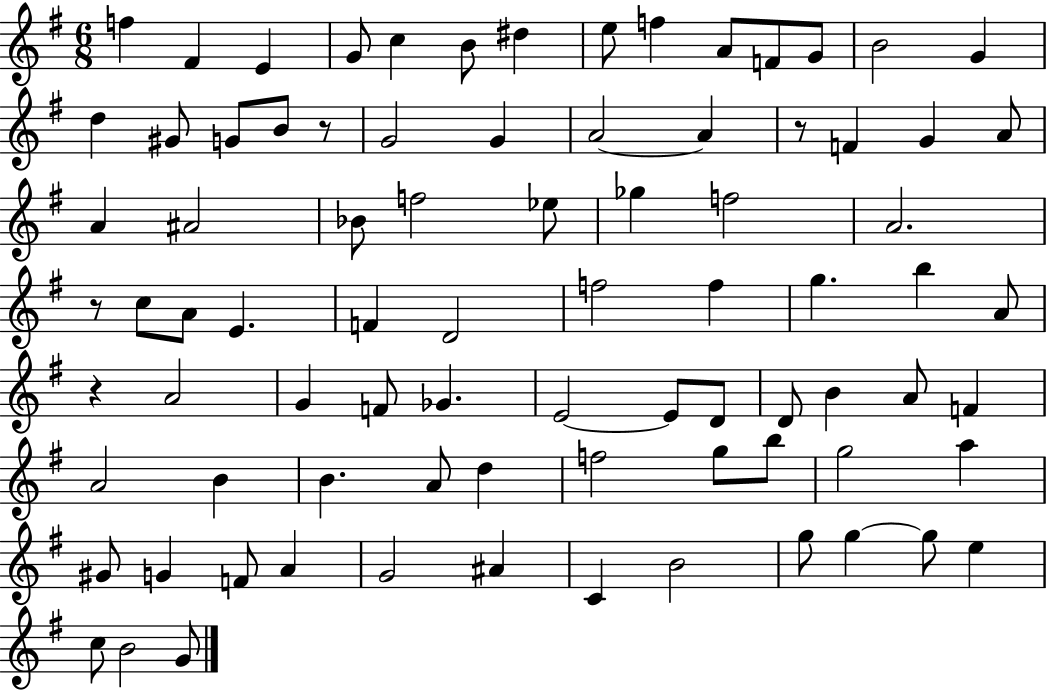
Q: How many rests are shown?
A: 4